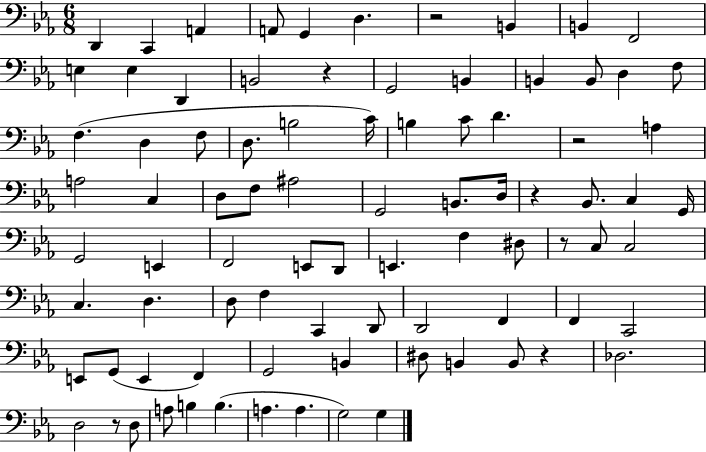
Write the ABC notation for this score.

X:1
T:
M:6/8
L:1/8
K:Eb clef=bass
D,,2 C,,2 =A,,2 | =A,, G,,2 D,3 | z4 =B,,2 | =B,,2 F,,4 |
=E,2 =E,2 D,,2 | =B,,4 z2 | G,,4 =B,,2 | =B,,2 =B,, D,2 F, |
(F,3 D,2 F, | D,3/2 =B,4 C/2) | =B,2 C D3 | z4 =A,2 |
=A,4 C,2 | D, F, ^A,4 | G,,4 =B,,3/2 D,/2 | z2 B,,3/2 C,2 G,,/2 |
G,,4 =E,,2 | F,,4 =E,, D,, | =E,,3 F,2 ^D, | z C, C,4 |
C,3 D,3 | D, F,2 C,,2 D,, | D,,4 F,,2 | F,,2 C,,4 |
=E,, (G,, =E,,2 F,,2) | G,,4 =B,,2 | ^D, =B,,2 =B,, z2 | _D,6 |
D,4 z D, | =A, =B,2 (=B,3 | =A,3 =A,3 | G,4) G,2 |]